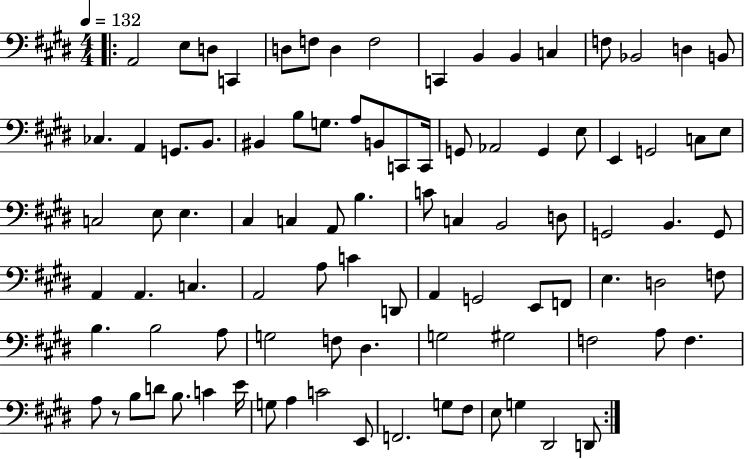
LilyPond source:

{
  \clef bass
  \numericTimeSignature
  \time 4/4
  \key e \major
  \tempo 4 = 132
  \repeat volta 2 { \bar ".|:" a,2 e8 d8 c,4 | d8 f8 d4 f2 | c,4 b,4 b,4 c4 | f8 bes,2 d4 b,8 | \break ces4. a,4 g,8. b,8. | bis,4 b8 g8. a8 b,8 c,8 c,16 | g,8 aes,2 g,4 e8 | e,4 g,2 c8 e8 | \break c2 e8 e4. | cis4 c4 a,8 b4. | c'8 c4 b,2 d8 | g,2 b,4. g,8 | \break a,4 a,4. c4. | a,2 a8 c'4 d,8 | a,4 g,2 e,8 f,8 | e4. d2 f8 | \break b4. b2 a8 | g2 f8 dis4. | g2 gis2 | f2 a8 f4. | \break a8 r8 b8 d'8 b8. c'4 e'16 | g8 a4 c'2 e,8 | f,2. g8 fis8 | e8 g4 dis,2 d,8 | \break }
}